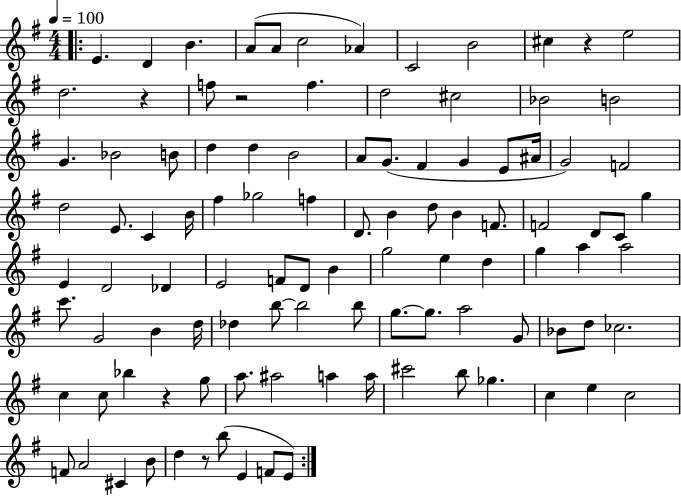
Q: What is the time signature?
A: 4/4